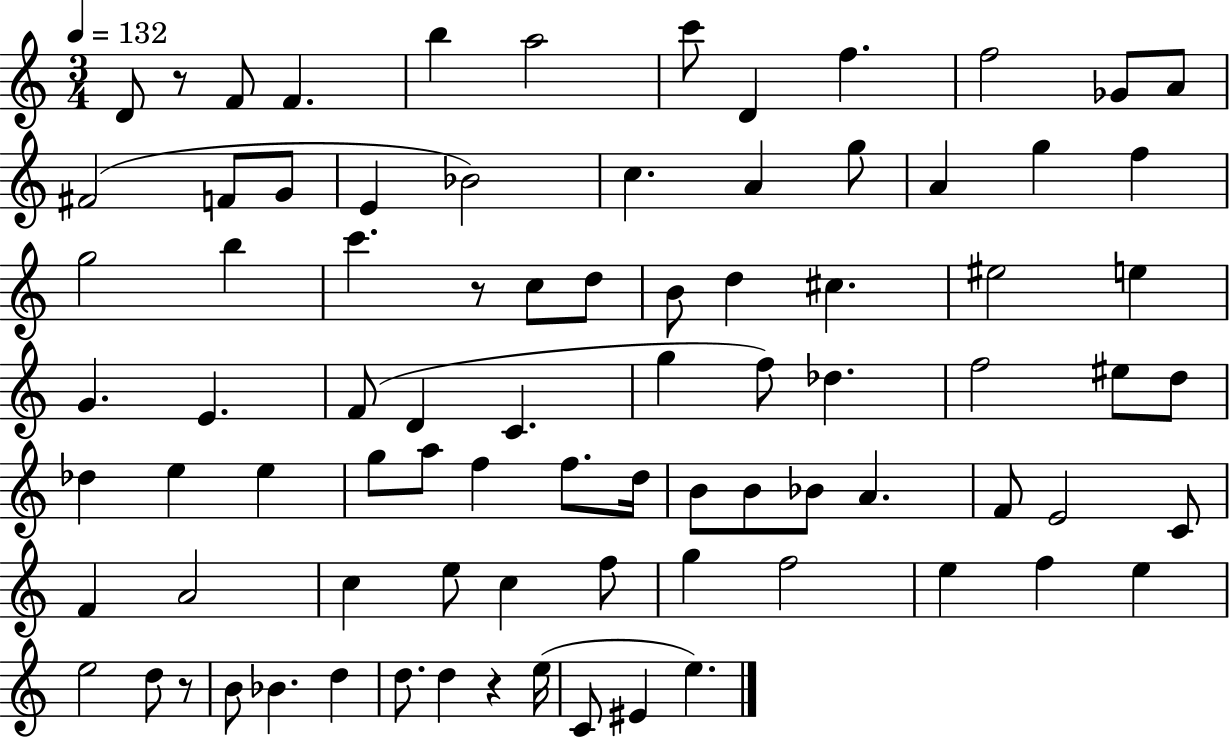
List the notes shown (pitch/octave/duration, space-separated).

D4/e R/e F4/e F4/q. B5/q A5/h C6/e D4/q F5/q. F5/h Gb4/e A4/e F#4/h F4/e G4/e E4/q Bb4/h C5/q. A4/q G5/e A4/q G5/q F5/q G5/h B5/q C6/q. R/e C5/e D5/e B4/e D5/q C#5/q. E#5/h E5/q G4/q. E4/q. F4/e D4/q C4/q. G5/q F5/e Db5/q. F5/h E#5/e D5/e Db5/q E5/q E5/q G5/e A5/e F5/q F5/e. D5/s B4/e B4/e Bb4/e A4/q. F4/e E4/h C4/e F4/q A4/h C5/q E5/e C5/q F5/e G5/q F5/h E5/q F5/q E5/q E5/h D5/e R/e B4/e Bb4/q. D5/q D5/e. D5/q R/q E5/s C4/e E#4/q E5/q.